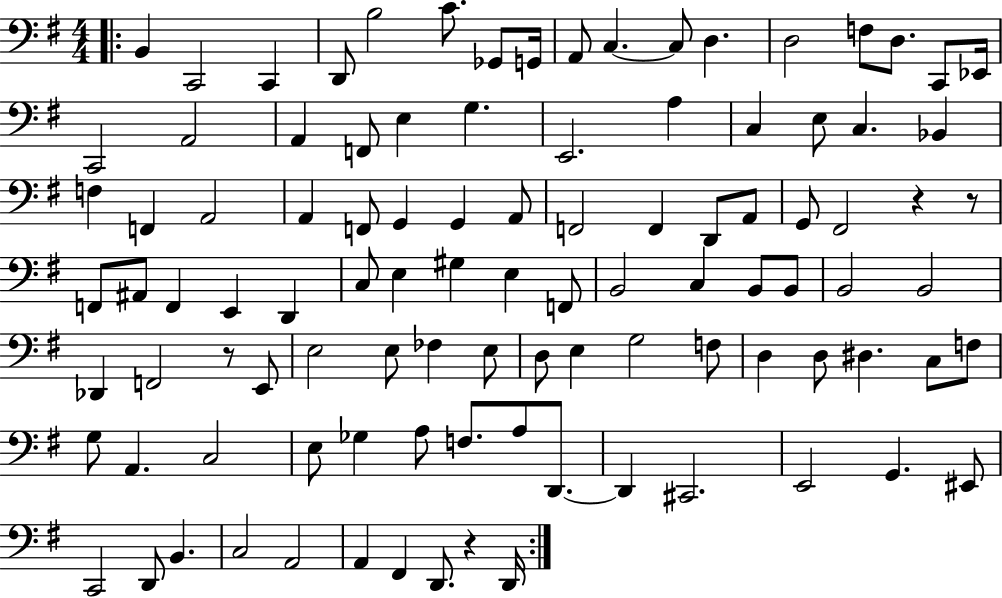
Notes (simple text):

B2/q C2/h C2/q D2/e B3/h C4/e. Gb2/e G2/s A2/e C3/q. C3/e D3/q. D3/h F3/e D3/e. C2/e Eb2/s C2/h A2/h A2/q F2/e E3/q G3/q. E2/h. A3/q C3/q E3/e C3/q. Bb2/q F3/q F2/q A2/h A2/q F2/e G2/q G2/q A2/e F2/h F2/q D2/e A2/e G2/e F#2/h R/q R/e F2/e A#2/e F2/q E2/q D2/q C3/e E3/q G#3/q E3/q F2/e B2/h C3/q B2/e B2/e B2/h B2/h Db2/q F2/h R/e E2/e E3/h E3/e Fb3/q E3/e D3/e E3/q G3/h F3/e D3/q D3/e D#3/q. C3/e F3/e G3/e A2/q. C3/h E3/e Gb3/q A3/e F3/e. A3/e D2/e. D2/q C#2/h. E2/h G2/q. E#2/e C2/h D2/e B2/q. C3/h A2/h A2/q F#2/q D2/e. R/q D2/s